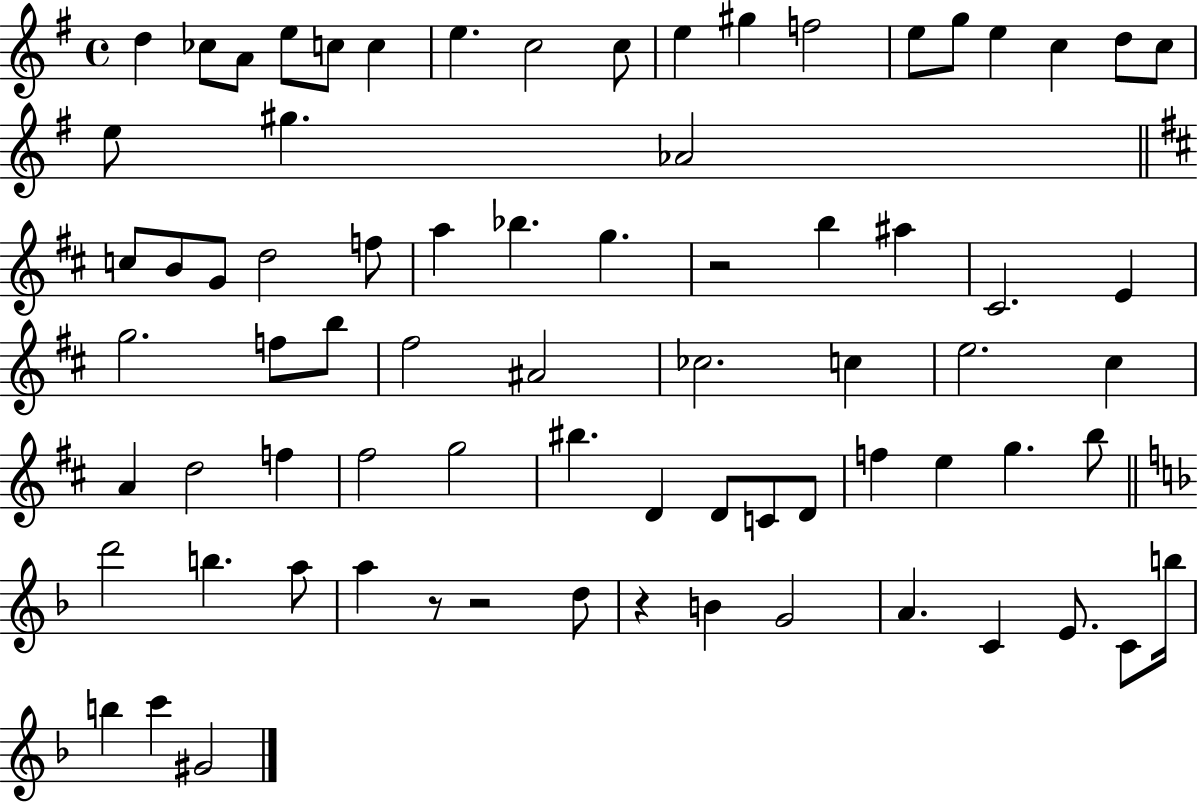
D5/q Cb5/e A4/e E5/e C5/e C5/q E5/q. C5/h C5/e E5/q G#5/q F5/h E5/e G5/e E5/q C5/q D5/e C5/e E5/e G#5/q. Ab4/h C5/e B4/e G4/e D5/h F5/e A5/q Bb5/q. G5/q. R/h B5/q A#5/q C#4/h. E4/q G5/h. F5/e B5/e F#5/h A#4/h Cb5/h. C5/q E5/h. C#5/q A4/q D5/h F5/q F#5/h G5/h B#5/q. D4/q D4/e C4/e D4/e F5/q E5/q G5/q. B5/e D6/h B5/q. A5/e A5/q R/e R/h D5/e R/q B4/q G4/h A4/q. C4/q E4/e. C4/e B5/s B5/q C6/q G#4/h